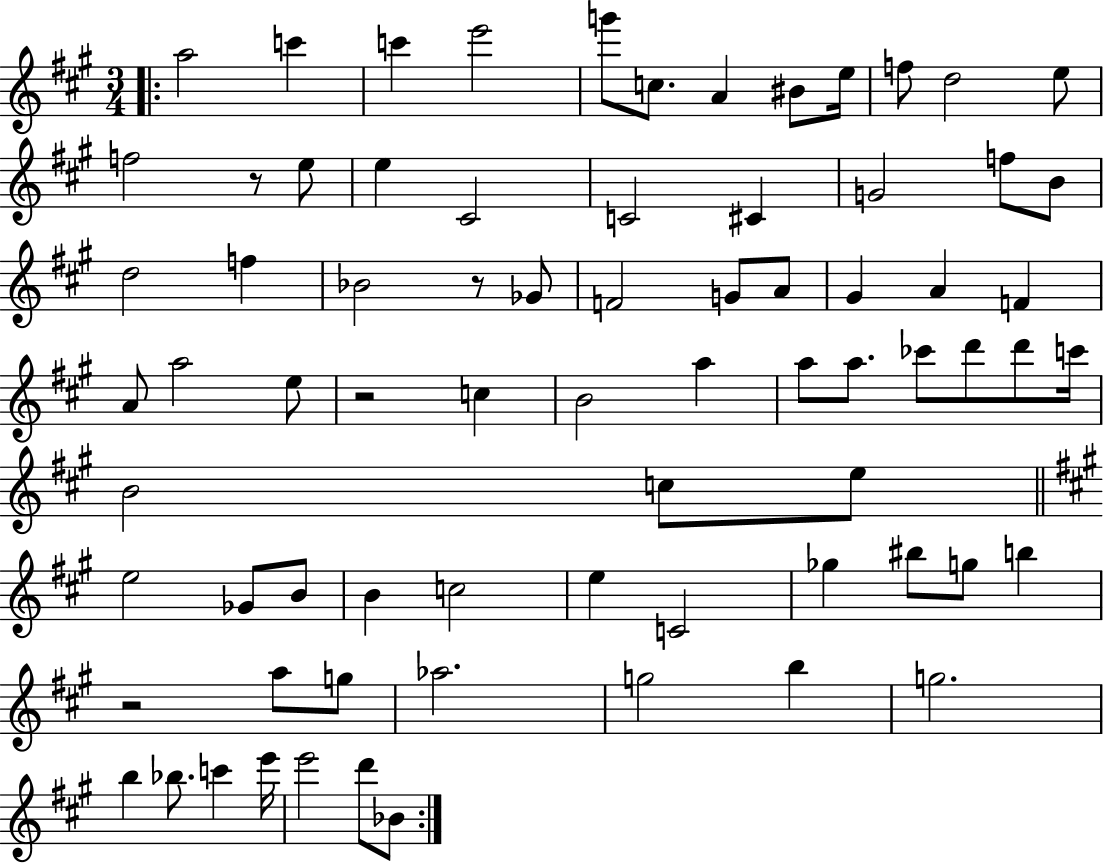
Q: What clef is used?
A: treble